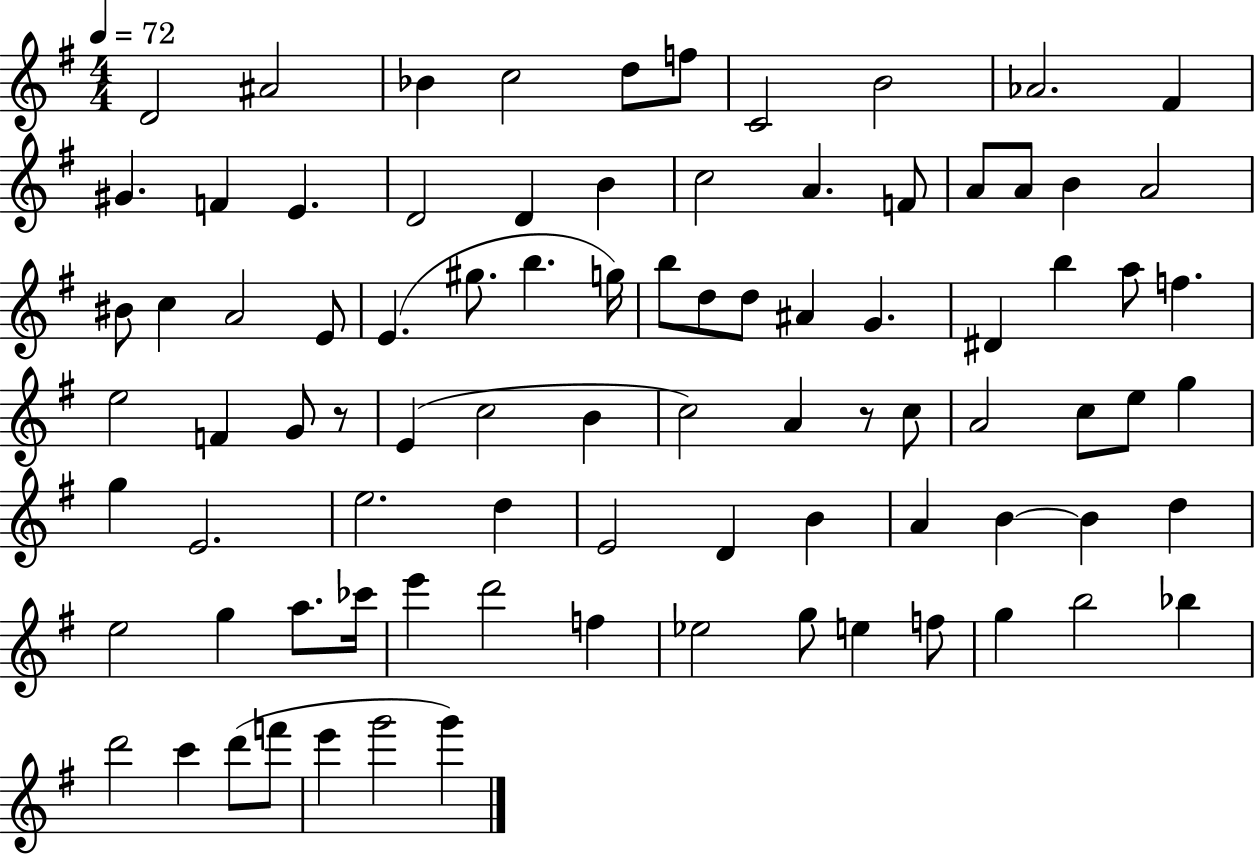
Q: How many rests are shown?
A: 2